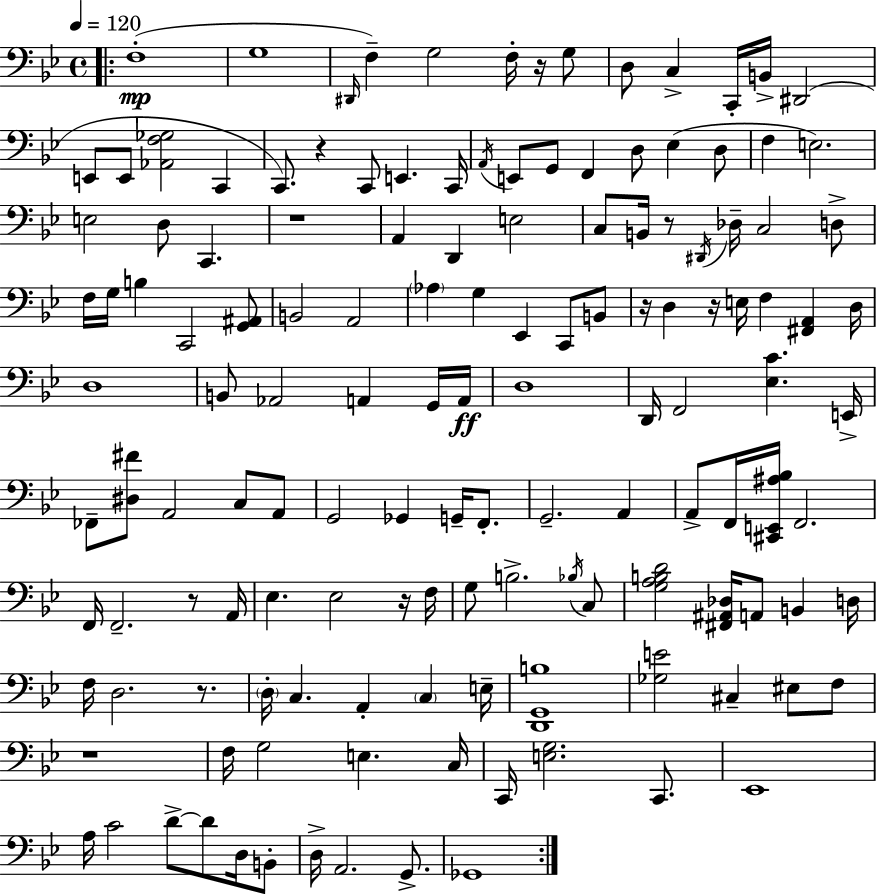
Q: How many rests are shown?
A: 10